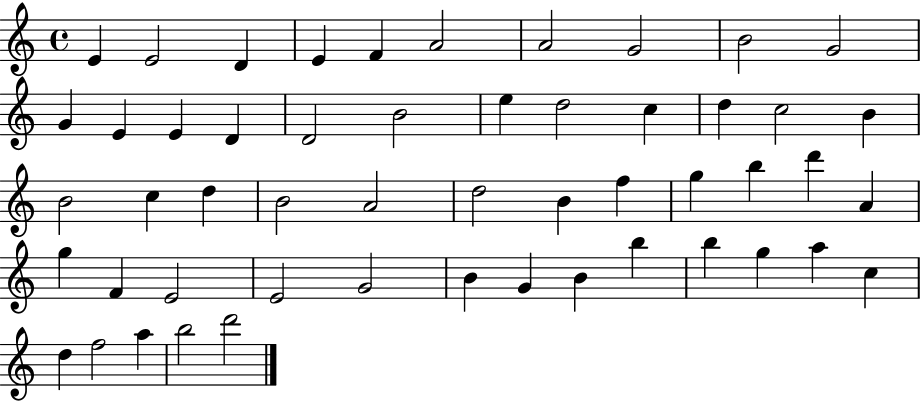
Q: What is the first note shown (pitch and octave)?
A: E4